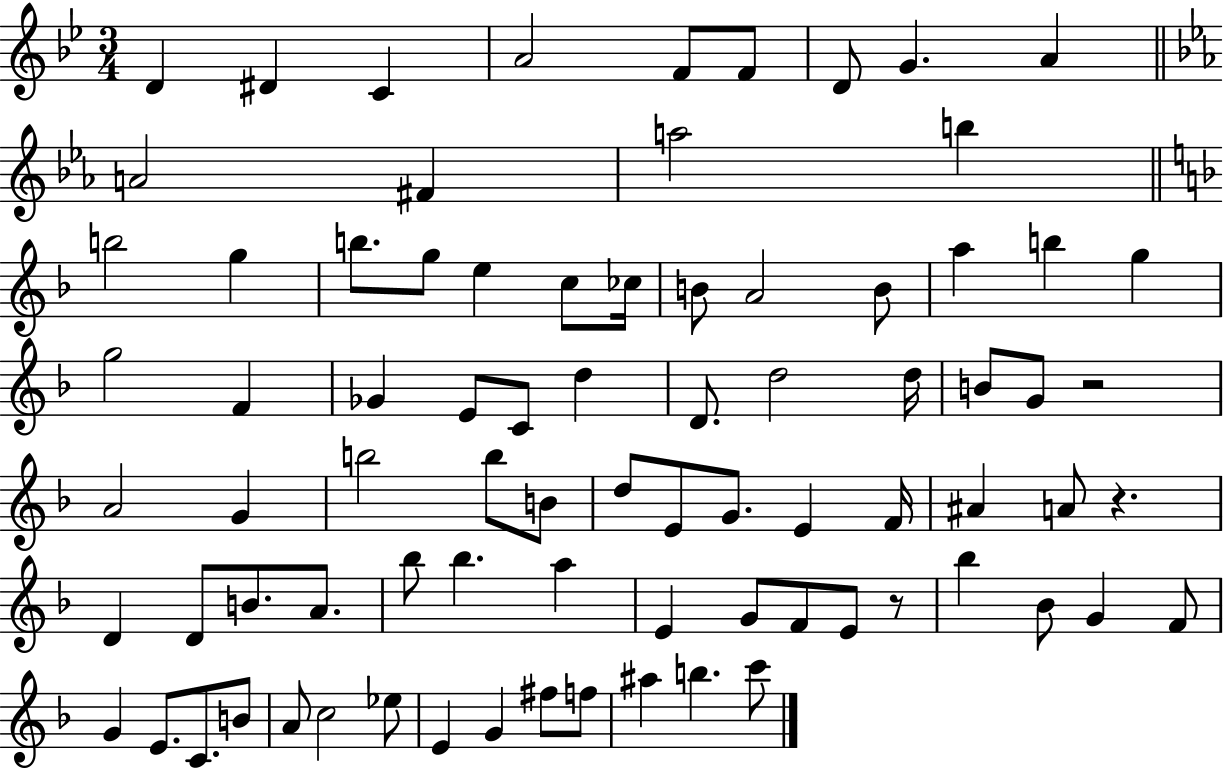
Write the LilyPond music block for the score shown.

{
  \clef treble
  \numericTimeSignature
  \time 3/4
  \key bes \major
  d'4 dis'4 c'4 | a'2 f'8 f'8 | d'8 g'4. a'4 | \bar "||" \break \key ees \major a'2 fis'4 | a''2 b''4 | \bar "||" \break \key f \major b''2 g''4 | b''8. g''8 e''4 c''8 ces''16 | b'8 a'2 b'8 | a''4 b''4 g''4 | \break g''2 f'4 | ges'4 e'8 c'8 d''4 | d'8. d''2 d''16 | b'8 g'8 r2 | \break a'2 g'4 | b''2 b''8 b'8 | d''8 e'8 g'8. e'4 f'16 | ais'4 a'8 r4. | \break d'4 d'8 b'8. a'8. | bes''8 bes''4. a''4 | e'4 g'8 f'8 e'8 r8 | bes''4 bes'8 g'4 f'8 | \break g'4 e'8. c'8. b'8 | a'8 c''2 ees''8 | e'4 g'4 fis''8 f''8 | ais''4 b''4. c'''8 | \break \bar "|."
}